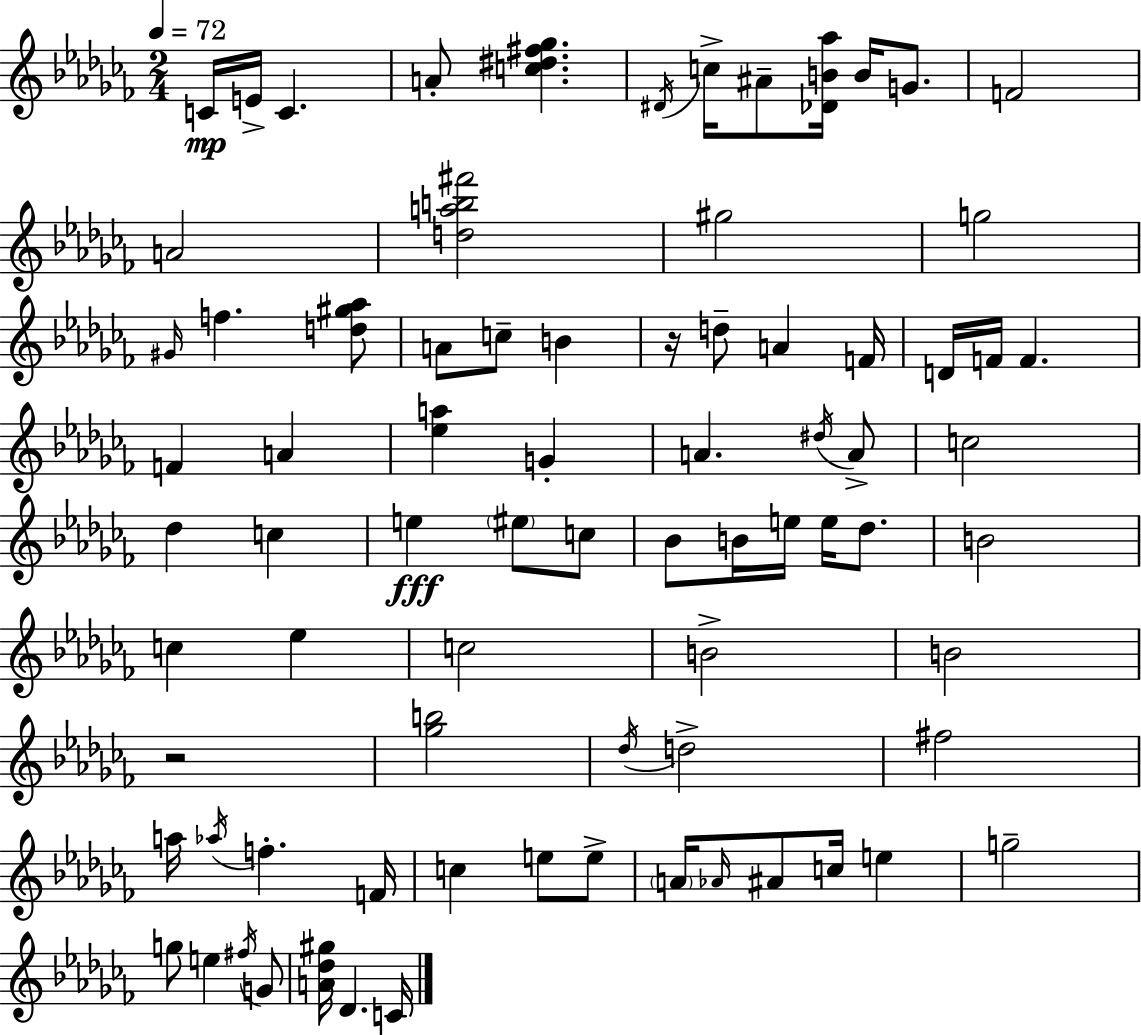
C4/s E4/s C4/q. A4/e [C5,D#5,F#5,Gb5]/q. {D#4/s} C5/s A#4/e [Db4,B4,Ab5]/s B4/s G4/e. F4/h A4/h [D5,A5,B5,F#6]/h G#5/h G5/h {G#4/s} F5/q. [D5,G#5,Ab5]/e A4/e C5/e B4/q R/s D5/e A4/q F4/s D4/s F4/s F4/q. F4/q A4/q [Eb5,A5]/q G4/q A4/q. {D#5/s} A4/e C5/h Db5/q C5/q E5/q E#5/e C5/e Bb4/e B4/s E5/s E5/s Db5/e. B4/h C5/q Eb5/q C5/h B4/h B4/h R/h [Gb5,B5]/h {Db5/s} D5/h F#5/h A5/s {Ab5/s} F5/q. F4/s C5/q E5/e E5/e A4/s {Ab4/s} A#4/e C5/s E5/q G5/h G5/e E5/q {F#5/s} G4/e [A4,Db5,G#5]/s Db4/q. C4/s